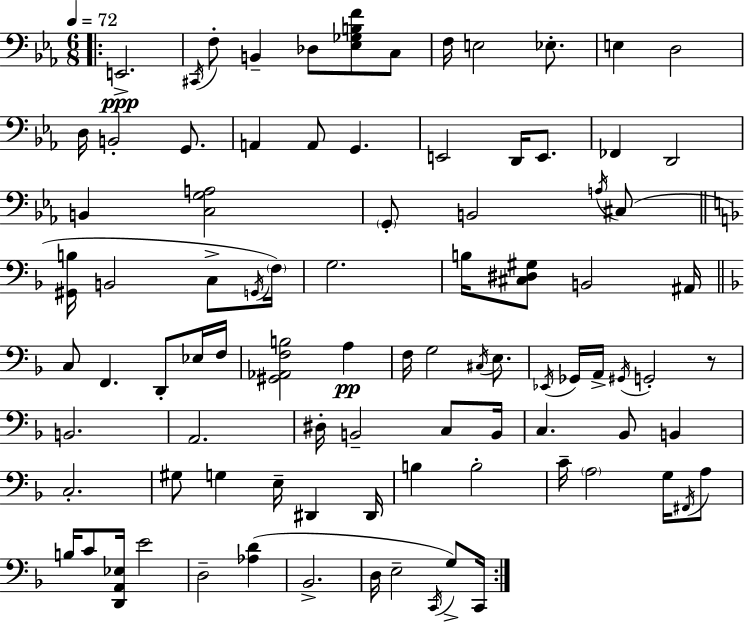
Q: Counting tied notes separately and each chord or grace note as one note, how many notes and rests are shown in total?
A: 90